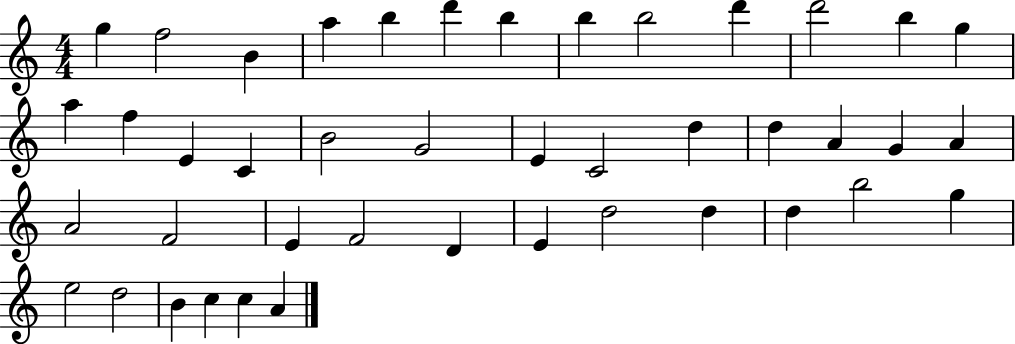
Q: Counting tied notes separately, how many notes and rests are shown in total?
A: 43